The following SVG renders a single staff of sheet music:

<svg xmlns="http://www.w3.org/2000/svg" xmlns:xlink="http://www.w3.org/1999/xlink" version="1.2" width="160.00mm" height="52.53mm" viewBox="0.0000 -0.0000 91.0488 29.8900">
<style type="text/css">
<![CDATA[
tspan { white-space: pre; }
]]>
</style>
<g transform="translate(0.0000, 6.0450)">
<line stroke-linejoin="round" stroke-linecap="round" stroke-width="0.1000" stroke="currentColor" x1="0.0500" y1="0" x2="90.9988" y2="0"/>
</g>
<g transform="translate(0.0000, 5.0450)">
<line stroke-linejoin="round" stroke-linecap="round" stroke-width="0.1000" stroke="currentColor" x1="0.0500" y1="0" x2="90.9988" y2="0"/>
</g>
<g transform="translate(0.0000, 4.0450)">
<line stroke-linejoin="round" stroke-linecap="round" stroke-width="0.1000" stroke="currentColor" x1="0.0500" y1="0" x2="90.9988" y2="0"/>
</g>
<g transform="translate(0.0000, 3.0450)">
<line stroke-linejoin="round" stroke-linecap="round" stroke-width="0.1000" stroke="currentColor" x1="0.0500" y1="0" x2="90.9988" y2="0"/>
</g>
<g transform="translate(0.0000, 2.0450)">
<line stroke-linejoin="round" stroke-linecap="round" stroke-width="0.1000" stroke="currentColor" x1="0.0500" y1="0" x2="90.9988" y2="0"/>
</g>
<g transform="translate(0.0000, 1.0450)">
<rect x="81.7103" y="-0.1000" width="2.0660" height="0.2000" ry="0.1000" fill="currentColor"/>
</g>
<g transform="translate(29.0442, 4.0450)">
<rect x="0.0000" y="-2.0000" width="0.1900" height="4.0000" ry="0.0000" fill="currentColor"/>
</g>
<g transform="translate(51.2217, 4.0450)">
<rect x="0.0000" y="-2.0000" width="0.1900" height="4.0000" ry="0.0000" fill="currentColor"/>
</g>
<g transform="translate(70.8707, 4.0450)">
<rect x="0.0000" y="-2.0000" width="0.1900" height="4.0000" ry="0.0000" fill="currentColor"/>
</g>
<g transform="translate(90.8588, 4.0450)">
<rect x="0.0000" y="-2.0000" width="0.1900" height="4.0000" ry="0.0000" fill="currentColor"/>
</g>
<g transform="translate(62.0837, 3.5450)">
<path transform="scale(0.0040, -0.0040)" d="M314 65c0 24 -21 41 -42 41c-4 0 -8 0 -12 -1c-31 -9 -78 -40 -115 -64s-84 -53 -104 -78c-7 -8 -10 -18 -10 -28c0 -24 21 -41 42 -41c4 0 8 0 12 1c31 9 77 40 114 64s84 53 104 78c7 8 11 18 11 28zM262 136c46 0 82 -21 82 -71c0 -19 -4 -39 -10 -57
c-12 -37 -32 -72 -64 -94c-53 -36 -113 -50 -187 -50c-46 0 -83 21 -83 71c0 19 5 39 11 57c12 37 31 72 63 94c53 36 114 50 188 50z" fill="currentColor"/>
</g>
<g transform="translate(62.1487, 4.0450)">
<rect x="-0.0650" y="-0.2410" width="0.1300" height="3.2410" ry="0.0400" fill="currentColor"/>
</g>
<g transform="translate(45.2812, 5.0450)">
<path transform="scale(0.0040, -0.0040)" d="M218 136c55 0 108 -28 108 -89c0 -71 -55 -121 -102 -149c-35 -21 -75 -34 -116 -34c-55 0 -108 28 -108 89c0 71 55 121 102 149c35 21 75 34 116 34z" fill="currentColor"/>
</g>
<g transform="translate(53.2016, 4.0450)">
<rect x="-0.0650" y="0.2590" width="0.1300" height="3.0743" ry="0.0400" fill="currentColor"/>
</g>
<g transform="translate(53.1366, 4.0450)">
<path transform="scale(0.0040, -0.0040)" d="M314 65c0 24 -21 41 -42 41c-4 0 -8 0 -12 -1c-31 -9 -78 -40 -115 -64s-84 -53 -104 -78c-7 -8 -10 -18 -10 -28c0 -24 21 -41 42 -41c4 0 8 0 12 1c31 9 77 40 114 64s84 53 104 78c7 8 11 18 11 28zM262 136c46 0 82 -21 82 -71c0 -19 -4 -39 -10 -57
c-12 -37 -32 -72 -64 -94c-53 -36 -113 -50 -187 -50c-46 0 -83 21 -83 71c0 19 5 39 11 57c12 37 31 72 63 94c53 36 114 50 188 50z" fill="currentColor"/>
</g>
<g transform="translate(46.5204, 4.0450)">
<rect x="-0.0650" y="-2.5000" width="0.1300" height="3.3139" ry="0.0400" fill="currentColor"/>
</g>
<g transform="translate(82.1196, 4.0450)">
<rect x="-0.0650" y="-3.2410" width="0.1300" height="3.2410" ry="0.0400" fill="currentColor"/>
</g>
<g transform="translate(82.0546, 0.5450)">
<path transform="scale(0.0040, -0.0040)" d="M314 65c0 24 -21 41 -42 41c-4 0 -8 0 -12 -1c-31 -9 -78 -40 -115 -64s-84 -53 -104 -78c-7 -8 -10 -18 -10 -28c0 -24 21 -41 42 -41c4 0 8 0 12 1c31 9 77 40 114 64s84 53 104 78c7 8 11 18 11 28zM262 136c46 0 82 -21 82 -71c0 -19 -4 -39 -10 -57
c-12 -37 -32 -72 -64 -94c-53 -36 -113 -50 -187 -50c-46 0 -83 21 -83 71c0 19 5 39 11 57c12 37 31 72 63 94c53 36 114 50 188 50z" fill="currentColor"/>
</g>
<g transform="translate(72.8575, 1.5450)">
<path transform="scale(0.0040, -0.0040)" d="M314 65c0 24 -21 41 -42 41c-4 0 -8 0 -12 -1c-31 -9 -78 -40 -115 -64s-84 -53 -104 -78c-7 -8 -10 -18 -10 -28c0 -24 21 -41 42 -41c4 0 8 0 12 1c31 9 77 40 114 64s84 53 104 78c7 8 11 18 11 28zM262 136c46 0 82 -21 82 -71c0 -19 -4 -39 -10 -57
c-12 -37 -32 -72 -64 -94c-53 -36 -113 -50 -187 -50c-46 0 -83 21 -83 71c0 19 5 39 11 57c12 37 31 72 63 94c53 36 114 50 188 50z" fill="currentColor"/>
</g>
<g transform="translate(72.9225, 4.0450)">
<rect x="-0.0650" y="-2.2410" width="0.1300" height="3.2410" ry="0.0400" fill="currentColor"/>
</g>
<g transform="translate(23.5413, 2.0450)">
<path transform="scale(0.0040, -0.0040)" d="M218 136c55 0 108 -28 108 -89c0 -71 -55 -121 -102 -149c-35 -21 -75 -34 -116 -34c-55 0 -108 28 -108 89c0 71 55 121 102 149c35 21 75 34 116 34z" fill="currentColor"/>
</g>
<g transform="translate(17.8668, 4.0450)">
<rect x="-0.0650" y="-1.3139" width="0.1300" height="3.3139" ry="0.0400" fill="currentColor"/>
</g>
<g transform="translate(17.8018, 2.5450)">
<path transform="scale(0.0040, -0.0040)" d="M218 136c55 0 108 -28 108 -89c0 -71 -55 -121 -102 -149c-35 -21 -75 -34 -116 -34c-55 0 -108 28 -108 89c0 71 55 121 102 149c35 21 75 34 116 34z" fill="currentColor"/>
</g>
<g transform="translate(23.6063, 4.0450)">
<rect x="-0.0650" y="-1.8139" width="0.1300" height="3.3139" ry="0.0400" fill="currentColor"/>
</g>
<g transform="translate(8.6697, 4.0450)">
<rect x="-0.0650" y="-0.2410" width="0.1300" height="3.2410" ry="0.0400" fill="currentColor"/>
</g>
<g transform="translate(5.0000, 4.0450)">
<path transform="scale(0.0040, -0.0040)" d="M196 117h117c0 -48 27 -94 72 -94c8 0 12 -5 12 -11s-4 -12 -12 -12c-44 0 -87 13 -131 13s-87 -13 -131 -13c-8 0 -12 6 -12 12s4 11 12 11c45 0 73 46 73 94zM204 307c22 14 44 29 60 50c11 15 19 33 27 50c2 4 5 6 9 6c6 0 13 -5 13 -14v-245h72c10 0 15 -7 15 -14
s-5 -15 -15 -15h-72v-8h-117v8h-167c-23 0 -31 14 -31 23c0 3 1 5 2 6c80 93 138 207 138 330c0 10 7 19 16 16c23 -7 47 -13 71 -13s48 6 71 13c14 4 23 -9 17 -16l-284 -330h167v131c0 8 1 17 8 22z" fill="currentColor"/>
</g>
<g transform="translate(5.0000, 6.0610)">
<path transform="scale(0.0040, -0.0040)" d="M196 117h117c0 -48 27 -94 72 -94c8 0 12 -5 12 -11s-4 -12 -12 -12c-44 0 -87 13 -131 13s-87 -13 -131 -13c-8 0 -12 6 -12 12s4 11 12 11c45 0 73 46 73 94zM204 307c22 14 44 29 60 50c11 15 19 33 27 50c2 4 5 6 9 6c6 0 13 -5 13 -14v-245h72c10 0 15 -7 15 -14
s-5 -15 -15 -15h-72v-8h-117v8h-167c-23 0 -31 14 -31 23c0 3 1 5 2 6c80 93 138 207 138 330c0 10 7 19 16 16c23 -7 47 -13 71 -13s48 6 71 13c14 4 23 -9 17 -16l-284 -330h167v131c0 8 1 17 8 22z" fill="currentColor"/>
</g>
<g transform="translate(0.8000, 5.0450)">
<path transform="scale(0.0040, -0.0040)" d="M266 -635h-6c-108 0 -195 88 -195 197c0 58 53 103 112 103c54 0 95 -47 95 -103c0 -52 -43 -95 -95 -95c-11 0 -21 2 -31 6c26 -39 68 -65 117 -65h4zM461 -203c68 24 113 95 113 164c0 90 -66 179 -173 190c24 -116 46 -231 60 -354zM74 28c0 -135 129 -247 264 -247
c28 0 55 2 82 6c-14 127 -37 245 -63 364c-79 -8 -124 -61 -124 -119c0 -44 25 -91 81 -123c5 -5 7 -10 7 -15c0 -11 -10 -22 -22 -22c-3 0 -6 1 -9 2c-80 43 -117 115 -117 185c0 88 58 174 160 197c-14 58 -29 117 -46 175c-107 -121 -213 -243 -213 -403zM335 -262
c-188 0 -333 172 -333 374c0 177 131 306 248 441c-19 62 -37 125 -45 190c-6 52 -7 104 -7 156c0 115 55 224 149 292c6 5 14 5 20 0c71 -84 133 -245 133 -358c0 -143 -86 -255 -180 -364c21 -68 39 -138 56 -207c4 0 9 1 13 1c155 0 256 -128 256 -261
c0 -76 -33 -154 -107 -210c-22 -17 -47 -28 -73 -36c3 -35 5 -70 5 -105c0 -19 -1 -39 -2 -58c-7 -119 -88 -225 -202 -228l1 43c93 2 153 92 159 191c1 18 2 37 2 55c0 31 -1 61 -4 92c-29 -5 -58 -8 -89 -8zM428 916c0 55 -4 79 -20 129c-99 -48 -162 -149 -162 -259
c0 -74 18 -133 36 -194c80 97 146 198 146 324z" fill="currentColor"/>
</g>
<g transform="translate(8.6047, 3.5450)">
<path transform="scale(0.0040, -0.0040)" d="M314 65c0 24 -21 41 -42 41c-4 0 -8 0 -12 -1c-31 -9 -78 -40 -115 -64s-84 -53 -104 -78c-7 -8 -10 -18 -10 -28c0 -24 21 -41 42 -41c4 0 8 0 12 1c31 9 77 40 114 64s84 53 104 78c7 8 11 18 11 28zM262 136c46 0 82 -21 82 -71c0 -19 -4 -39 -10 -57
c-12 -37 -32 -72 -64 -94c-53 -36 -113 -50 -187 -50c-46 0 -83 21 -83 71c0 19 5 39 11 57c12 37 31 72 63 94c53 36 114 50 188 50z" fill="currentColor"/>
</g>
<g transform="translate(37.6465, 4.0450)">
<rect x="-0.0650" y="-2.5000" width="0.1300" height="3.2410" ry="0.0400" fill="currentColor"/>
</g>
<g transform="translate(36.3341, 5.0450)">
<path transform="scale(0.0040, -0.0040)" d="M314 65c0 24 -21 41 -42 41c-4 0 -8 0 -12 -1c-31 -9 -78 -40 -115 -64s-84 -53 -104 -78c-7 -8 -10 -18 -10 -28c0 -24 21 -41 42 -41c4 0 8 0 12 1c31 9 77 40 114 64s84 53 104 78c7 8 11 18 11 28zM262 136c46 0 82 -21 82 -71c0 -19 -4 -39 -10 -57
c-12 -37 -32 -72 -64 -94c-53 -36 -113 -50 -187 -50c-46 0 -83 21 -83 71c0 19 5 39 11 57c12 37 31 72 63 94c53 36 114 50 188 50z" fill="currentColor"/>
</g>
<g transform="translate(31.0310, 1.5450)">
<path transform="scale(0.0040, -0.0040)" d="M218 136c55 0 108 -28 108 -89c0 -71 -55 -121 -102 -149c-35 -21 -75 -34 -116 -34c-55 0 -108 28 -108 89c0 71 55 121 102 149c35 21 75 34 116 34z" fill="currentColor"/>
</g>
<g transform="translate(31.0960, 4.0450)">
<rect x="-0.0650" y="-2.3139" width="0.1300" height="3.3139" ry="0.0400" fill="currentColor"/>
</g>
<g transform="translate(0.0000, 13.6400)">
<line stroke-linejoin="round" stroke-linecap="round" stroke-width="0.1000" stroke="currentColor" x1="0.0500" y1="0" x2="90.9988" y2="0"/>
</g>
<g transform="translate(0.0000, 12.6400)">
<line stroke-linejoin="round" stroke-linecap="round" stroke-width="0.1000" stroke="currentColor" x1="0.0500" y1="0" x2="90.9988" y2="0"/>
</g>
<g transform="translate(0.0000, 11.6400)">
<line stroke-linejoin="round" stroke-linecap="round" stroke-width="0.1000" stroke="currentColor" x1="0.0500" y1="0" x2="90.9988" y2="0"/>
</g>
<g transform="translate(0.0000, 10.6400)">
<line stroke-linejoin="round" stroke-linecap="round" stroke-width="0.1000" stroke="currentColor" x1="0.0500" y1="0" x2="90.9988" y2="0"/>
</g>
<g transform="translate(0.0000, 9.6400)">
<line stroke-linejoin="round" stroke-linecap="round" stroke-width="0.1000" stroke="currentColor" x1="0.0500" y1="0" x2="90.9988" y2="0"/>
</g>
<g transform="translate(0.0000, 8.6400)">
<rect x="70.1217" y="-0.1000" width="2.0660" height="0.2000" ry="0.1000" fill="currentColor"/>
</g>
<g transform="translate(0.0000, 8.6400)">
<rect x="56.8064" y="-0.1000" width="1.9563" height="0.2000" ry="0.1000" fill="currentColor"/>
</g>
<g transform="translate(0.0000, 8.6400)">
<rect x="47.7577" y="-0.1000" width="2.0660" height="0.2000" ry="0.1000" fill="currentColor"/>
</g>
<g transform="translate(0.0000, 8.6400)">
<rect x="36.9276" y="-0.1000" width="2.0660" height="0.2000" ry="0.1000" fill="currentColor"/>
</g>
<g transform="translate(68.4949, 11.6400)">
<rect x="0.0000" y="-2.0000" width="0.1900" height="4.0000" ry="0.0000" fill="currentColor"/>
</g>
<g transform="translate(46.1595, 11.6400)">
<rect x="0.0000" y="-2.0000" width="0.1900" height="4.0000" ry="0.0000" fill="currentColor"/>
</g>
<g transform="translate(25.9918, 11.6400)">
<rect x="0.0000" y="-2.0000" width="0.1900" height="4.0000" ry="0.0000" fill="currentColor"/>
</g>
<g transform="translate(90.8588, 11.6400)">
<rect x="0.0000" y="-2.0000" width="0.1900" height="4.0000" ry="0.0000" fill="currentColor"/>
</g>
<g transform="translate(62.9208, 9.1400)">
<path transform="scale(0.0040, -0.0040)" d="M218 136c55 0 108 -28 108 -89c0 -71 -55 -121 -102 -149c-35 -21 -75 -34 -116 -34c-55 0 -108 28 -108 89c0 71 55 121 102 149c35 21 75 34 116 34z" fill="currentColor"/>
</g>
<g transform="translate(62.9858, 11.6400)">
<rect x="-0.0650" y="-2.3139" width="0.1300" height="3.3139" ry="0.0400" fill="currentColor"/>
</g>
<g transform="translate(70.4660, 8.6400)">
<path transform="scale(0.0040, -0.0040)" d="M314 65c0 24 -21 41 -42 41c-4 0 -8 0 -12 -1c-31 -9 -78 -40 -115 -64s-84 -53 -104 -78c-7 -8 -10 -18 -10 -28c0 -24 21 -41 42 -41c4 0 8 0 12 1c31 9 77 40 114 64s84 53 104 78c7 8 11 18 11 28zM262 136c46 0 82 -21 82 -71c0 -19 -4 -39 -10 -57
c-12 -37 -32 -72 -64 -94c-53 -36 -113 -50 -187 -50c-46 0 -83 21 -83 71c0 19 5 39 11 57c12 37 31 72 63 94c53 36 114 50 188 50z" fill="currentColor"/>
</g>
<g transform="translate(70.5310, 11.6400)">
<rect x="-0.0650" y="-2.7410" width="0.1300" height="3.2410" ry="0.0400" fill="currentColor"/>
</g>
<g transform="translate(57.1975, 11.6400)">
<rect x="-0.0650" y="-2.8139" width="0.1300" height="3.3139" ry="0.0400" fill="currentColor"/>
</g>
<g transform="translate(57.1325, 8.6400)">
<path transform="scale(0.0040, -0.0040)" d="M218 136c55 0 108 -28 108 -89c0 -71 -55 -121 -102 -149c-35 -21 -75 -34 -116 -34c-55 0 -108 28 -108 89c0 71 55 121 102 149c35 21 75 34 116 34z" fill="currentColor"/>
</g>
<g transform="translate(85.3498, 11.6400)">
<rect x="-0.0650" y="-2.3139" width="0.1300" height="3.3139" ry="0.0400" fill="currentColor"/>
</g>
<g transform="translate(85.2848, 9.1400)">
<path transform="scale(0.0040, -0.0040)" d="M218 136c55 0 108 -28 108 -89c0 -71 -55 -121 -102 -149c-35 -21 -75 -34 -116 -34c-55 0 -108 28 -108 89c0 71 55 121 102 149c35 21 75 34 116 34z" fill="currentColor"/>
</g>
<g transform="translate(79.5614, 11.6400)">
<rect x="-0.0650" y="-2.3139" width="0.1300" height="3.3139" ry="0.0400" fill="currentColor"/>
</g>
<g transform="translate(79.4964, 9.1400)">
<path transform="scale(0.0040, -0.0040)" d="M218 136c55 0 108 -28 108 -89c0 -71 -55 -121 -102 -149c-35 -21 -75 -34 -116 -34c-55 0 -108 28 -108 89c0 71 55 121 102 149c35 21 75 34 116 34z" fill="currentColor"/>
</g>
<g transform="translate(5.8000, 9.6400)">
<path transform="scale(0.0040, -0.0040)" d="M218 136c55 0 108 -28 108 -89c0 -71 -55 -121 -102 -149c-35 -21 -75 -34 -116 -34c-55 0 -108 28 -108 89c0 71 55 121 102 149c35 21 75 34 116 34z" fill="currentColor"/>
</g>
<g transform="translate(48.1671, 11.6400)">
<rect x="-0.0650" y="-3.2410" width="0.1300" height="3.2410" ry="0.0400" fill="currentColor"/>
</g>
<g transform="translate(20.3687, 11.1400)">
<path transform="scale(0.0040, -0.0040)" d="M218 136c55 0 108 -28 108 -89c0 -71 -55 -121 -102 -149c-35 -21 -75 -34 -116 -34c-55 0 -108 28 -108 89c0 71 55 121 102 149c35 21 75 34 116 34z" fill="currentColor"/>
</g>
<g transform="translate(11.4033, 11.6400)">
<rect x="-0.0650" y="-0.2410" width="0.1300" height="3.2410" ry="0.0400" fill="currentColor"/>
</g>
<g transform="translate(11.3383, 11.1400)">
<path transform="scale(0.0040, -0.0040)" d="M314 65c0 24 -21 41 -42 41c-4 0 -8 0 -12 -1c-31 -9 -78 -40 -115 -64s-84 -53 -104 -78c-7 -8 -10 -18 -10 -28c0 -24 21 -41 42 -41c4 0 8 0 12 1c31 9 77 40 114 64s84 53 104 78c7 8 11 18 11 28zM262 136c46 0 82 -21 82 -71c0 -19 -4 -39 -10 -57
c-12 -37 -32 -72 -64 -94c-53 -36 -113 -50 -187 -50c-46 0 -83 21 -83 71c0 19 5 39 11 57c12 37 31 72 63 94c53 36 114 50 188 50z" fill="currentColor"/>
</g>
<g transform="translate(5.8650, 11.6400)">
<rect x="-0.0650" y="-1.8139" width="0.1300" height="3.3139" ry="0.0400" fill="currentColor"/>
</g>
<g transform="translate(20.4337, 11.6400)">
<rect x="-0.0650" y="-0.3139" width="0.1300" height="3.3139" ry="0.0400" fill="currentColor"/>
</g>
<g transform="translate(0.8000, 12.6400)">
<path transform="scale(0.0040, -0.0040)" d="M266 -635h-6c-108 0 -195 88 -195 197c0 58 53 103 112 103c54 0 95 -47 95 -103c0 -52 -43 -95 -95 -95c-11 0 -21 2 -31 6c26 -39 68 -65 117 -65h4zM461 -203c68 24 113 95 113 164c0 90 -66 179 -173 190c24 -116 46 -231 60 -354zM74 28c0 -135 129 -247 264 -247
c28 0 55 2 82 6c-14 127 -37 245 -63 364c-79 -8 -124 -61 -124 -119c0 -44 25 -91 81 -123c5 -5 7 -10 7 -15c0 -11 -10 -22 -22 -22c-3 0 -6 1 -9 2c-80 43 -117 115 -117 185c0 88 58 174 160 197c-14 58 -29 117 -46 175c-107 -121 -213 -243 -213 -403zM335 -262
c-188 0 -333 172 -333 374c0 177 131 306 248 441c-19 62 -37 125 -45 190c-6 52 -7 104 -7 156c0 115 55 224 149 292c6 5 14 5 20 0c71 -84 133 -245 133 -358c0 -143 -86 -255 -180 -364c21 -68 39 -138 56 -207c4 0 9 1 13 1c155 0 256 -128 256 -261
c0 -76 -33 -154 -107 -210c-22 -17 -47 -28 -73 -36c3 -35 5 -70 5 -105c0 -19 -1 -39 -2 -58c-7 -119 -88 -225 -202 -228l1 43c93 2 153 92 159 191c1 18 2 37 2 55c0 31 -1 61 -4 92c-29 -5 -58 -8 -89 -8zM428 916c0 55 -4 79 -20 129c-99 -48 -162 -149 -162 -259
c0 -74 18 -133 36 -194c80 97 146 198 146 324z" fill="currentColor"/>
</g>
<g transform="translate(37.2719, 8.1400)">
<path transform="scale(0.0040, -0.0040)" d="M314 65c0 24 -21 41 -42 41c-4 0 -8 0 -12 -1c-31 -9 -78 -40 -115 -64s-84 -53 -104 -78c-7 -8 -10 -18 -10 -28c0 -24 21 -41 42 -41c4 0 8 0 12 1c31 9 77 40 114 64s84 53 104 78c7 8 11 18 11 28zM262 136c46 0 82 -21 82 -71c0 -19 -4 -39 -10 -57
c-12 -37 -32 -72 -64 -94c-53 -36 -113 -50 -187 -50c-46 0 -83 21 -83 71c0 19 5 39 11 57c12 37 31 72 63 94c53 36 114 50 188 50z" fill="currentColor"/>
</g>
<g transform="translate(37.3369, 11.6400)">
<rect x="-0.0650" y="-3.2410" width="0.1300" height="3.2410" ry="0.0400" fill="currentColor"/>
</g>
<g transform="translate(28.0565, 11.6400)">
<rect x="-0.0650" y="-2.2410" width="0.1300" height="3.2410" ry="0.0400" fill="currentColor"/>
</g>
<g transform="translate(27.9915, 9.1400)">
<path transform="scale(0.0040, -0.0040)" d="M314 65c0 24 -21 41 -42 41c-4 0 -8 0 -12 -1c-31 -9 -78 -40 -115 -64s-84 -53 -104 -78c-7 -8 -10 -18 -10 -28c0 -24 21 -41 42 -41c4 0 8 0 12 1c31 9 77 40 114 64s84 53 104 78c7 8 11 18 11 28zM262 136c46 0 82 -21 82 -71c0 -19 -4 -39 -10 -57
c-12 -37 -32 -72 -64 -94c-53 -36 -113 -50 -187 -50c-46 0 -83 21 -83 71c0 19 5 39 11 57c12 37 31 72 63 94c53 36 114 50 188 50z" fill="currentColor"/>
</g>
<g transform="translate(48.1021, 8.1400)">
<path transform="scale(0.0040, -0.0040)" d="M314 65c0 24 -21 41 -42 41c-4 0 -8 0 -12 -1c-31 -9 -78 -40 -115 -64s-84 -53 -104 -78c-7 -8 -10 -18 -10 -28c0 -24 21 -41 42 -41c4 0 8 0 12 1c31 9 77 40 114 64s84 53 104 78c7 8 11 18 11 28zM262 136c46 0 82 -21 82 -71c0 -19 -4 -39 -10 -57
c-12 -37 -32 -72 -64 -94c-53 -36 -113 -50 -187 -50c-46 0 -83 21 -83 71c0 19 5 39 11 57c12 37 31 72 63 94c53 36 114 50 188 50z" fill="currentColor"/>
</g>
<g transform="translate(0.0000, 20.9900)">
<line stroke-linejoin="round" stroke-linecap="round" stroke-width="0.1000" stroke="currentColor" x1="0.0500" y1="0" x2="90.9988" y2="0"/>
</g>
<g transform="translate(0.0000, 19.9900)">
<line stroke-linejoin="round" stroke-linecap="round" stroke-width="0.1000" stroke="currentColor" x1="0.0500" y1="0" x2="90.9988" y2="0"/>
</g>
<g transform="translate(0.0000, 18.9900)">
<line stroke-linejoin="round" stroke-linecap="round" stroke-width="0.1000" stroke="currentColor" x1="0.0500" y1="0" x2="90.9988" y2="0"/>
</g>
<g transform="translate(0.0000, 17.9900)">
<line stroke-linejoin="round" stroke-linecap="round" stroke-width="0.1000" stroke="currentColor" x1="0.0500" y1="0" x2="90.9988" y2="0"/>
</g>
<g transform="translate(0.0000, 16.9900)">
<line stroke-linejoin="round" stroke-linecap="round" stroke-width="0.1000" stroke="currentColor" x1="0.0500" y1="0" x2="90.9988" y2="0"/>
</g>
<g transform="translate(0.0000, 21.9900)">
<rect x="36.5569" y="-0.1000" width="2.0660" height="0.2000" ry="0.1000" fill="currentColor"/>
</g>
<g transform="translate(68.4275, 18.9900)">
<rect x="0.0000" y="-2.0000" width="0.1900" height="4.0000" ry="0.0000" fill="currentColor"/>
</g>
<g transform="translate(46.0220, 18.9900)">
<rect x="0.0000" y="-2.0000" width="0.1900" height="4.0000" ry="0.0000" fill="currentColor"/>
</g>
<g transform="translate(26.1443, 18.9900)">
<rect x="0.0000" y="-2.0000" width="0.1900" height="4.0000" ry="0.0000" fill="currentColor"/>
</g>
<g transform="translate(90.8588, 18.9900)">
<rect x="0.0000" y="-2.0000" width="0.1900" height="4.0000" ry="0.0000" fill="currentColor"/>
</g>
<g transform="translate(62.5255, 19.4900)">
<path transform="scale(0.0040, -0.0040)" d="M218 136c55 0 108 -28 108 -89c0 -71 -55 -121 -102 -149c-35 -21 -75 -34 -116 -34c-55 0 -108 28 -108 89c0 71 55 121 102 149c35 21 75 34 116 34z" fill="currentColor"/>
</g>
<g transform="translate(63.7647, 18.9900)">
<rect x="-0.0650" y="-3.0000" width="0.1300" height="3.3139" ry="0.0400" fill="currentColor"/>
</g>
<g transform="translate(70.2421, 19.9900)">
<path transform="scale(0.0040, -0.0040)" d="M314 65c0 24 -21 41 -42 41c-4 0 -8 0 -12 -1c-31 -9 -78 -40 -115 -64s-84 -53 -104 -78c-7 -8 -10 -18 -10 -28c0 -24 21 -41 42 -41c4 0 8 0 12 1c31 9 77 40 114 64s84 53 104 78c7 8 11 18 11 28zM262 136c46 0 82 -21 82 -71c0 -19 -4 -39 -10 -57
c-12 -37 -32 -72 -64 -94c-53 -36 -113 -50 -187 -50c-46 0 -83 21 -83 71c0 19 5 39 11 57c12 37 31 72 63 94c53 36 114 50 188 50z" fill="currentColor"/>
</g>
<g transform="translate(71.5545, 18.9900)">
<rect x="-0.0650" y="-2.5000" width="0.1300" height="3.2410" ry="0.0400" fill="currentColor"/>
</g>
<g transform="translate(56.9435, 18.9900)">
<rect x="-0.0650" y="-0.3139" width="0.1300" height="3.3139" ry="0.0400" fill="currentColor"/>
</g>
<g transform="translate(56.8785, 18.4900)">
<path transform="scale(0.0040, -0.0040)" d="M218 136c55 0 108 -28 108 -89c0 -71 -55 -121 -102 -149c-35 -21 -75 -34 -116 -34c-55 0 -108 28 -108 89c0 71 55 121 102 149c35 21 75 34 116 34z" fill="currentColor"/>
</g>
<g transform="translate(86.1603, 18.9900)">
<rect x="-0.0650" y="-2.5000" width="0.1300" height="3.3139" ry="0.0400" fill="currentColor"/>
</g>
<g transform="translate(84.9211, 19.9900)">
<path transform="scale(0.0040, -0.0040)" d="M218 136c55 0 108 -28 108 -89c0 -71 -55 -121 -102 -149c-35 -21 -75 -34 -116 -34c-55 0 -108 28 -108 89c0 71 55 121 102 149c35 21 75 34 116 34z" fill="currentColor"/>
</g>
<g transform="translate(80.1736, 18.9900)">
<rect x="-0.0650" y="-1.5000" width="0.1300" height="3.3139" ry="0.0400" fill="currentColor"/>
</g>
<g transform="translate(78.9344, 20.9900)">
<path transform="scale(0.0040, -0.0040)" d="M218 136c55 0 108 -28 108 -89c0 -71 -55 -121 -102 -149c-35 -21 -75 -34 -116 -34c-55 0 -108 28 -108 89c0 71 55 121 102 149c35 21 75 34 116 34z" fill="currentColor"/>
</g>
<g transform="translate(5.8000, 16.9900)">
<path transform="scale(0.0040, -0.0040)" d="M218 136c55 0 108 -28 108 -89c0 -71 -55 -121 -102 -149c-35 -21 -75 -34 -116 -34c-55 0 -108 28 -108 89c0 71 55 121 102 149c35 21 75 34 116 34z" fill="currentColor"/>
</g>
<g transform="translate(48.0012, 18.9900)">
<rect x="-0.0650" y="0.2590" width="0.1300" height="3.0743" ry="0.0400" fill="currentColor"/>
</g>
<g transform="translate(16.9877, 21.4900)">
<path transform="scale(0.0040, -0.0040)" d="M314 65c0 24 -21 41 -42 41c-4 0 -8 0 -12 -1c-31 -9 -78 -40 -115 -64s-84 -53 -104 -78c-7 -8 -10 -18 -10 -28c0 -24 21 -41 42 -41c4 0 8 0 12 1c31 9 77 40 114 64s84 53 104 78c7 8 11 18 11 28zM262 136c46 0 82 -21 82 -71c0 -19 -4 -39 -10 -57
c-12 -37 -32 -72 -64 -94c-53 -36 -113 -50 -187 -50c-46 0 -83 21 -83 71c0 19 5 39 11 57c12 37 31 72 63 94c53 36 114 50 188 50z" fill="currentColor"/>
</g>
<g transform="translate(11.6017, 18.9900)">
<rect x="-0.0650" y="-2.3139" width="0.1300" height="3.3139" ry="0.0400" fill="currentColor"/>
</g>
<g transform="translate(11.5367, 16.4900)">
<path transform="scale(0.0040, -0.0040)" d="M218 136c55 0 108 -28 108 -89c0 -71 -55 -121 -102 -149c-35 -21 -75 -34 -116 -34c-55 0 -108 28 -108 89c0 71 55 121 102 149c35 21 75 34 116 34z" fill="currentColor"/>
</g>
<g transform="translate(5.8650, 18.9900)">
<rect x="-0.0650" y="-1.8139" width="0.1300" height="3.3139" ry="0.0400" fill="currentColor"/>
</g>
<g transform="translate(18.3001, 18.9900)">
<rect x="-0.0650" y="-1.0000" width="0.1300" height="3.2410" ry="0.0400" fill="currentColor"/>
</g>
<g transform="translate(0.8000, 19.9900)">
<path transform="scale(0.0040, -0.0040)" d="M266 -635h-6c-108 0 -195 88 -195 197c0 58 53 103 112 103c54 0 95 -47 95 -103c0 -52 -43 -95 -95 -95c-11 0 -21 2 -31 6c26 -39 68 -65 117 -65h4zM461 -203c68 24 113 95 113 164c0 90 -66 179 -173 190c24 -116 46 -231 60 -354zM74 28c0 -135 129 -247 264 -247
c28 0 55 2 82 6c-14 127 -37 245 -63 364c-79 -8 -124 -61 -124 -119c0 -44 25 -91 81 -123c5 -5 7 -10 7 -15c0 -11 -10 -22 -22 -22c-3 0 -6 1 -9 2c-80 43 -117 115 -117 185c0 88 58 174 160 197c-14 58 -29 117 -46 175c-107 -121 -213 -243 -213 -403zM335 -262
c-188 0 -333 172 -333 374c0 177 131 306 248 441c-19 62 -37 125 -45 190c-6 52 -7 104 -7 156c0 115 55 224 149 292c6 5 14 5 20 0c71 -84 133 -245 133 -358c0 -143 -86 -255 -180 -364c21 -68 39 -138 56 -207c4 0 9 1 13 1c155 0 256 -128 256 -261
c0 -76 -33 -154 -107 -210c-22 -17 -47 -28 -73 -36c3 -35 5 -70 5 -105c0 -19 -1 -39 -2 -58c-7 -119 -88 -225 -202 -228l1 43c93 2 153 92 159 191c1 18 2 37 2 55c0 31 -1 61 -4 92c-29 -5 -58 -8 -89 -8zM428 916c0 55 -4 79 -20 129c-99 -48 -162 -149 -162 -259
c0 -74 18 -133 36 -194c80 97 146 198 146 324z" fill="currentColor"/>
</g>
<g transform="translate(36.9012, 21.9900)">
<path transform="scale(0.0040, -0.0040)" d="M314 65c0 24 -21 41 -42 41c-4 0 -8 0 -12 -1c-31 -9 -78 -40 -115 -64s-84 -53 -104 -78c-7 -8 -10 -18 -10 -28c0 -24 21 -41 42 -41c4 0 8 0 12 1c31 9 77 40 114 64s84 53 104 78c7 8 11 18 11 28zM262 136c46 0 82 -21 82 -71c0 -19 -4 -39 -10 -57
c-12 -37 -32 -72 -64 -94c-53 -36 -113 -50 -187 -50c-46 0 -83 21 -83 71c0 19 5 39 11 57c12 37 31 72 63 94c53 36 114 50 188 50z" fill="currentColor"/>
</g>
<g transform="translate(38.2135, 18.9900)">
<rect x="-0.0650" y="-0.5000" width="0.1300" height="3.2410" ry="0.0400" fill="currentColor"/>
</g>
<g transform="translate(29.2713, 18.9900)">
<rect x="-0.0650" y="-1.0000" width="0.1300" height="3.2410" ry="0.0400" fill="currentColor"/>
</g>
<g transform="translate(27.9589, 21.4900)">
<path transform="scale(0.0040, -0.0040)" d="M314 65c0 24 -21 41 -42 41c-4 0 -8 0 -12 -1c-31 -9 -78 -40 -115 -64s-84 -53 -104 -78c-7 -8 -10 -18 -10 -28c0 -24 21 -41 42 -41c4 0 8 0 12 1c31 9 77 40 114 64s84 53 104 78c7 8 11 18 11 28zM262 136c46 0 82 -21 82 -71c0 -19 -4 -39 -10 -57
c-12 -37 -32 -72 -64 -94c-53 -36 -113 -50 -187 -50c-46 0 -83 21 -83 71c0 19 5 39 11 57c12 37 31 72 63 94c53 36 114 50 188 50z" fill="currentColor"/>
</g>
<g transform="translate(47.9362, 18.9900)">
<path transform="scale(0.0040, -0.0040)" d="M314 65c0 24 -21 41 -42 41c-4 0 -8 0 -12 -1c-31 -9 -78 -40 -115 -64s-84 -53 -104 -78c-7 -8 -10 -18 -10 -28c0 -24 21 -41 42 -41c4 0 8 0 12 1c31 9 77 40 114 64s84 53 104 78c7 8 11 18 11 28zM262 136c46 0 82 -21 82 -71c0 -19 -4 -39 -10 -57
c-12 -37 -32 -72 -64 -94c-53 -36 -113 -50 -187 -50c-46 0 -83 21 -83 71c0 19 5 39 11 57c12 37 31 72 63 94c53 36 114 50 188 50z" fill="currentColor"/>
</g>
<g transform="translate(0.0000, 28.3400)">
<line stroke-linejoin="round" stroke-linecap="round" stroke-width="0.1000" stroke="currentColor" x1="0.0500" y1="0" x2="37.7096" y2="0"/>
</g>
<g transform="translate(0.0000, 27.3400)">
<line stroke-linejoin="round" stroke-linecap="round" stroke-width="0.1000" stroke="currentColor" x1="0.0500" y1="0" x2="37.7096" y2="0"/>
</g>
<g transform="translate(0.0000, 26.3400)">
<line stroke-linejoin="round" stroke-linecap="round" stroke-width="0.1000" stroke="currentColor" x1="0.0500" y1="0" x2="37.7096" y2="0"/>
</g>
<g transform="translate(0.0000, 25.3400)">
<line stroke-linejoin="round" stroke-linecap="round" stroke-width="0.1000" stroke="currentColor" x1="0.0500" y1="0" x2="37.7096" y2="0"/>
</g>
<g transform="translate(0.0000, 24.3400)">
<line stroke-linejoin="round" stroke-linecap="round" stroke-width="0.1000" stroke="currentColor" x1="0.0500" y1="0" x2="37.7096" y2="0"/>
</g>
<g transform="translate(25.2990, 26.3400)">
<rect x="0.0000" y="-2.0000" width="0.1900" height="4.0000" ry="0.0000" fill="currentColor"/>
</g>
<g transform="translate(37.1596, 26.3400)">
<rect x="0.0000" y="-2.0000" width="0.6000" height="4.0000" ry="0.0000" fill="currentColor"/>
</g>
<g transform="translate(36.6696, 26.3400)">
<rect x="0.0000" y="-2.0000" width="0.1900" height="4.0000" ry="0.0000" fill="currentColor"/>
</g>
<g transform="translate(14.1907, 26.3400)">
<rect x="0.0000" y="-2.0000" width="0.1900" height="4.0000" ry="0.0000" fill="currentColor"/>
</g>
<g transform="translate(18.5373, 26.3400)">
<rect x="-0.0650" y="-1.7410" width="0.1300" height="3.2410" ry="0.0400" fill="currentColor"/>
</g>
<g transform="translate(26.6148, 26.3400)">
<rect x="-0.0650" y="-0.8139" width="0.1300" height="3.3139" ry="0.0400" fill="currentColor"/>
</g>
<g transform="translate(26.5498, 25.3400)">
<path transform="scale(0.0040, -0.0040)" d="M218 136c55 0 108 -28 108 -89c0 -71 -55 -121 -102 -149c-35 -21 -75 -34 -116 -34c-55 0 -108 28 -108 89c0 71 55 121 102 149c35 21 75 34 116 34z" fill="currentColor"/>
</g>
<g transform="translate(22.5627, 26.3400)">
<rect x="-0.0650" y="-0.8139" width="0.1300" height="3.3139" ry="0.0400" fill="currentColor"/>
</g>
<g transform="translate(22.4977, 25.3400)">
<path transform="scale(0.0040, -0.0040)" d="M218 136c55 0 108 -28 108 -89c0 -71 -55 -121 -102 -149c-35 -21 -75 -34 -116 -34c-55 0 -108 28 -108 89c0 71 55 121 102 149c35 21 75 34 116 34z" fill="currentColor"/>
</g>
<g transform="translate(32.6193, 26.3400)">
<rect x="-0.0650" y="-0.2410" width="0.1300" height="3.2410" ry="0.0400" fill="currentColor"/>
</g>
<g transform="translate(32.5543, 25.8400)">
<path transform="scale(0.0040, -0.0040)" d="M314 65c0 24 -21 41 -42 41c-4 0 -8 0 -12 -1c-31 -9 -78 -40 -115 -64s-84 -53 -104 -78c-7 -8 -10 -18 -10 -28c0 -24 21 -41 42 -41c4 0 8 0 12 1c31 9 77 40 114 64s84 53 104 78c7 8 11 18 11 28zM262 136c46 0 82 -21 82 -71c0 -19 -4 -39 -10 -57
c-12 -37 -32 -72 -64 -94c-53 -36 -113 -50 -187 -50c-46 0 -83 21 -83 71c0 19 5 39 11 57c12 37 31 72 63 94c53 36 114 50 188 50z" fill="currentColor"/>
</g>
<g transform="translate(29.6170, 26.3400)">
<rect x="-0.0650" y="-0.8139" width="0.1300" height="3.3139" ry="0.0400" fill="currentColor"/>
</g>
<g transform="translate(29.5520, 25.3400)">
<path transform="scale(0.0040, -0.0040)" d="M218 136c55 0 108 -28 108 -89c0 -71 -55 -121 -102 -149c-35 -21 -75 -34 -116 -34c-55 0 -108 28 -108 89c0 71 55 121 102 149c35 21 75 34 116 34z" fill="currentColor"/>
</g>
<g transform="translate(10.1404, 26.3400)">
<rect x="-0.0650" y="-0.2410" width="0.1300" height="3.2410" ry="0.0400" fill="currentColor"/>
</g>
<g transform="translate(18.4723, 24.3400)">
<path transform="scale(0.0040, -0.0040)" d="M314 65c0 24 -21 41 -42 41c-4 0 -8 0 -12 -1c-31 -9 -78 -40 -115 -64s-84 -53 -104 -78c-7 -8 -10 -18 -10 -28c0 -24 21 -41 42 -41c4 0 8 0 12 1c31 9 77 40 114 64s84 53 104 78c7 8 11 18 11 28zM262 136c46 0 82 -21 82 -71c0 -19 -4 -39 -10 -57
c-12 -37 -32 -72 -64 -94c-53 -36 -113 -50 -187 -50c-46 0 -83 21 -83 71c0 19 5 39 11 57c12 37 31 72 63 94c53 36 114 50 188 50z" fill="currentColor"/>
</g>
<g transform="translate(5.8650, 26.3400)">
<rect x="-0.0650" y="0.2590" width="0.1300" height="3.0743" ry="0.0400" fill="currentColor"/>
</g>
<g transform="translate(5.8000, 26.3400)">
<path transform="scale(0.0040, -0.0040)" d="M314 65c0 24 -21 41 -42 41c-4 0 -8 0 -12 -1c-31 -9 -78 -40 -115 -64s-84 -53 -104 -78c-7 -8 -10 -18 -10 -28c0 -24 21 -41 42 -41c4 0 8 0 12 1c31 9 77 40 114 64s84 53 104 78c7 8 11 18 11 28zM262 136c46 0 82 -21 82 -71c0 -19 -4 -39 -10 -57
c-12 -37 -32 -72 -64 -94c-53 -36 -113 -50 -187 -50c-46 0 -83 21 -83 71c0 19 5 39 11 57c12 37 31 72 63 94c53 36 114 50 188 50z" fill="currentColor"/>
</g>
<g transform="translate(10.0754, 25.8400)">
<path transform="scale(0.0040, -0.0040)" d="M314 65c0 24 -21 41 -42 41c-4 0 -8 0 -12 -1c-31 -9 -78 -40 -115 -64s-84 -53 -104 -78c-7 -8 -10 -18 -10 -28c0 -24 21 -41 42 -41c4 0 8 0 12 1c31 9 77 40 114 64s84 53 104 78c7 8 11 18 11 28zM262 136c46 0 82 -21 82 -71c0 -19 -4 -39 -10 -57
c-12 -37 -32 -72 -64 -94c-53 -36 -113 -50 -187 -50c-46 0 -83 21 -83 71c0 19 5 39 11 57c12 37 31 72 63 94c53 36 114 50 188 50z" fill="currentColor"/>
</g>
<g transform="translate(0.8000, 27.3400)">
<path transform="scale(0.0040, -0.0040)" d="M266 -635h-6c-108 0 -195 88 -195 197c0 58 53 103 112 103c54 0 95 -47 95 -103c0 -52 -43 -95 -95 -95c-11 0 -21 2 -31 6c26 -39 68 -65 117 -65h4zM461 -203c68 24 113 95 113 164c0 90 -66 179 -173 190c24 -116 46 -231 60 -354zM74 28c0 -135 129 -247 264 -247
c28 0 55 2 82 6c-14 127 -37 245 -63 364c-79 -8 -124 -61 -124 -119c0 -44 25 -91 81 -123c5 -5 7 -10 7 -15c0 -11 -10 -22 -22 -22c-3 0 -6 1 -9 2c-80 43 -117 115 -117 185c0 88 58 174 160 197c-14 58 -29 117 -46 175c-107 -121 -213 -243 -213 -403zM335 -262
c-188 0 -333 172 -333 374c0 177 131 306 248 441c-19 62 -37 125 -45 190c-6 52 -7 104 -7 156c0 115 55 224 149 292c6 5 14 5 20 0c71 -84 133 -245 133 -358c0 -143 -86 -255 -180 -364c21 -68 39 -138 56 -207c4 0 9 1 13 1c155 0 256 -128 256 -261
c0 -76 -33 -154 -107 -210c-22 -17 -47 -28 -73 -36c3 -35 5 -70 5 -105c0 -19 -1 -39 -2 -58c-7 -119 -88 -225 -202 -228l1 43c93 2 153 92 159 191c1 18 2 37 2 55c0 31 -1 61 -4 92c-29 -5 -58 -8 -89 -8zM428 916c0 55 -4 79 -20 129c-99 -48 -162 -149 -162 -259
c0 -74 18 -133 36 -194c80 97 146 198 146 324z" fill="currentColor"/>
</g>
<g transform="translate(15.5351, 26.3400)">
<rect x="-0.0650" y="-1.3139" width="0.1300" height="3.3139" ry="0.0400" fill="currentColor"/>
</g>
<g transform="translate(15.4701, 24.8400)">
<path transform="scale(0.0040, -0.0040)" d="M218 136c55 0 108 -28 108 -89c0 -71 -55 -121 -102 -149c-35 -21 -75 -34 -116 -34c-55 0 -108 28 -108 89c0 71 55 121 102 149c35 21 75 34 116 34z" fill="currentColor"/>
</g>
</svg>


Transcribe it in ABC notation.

X:1
T:
M:4/4
L:1/8
K:C
c4 e2 f2 | g2 G4 G2 | B4 c4 | g4 b4 |
f2 c4 c2 | g4 b4 | b4 a2 g2 | a4 g2 g2 |
f2 g2 D4 | D4 C4 | B4 c2 A2 | G4 E2 G2 |
B4 c4 | e2 f4 d2 | d2 d2 c4 |]